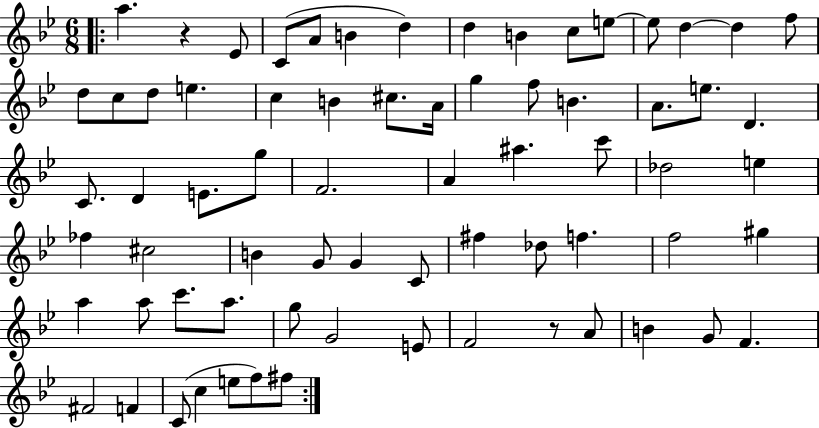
X:1
T:
M:6/8
L:1/8
K:Bb
|: a3 z2 E | (C A =B2 d2) | d2 =B2 c =e- | =e d2- d2 f |
d c d =e3 | c2 =B2 ^c3/2 A/2 | g2 f =B3 | A3/2 =e3/2 D3 |
C3/2 D2 =E3/2 g | F6 | A2 ^a3 c' | _d4 =e2 |
_f2 ^c4 | =B2 G G2 C | ^f2 _d =f3 | f4 ^g2 |
a2 a c'3/2 a3/2 | g G4 =E | F4 z A | =B2 G F3 |
^F4 =F2 | (C c2 =e f) ^f :|